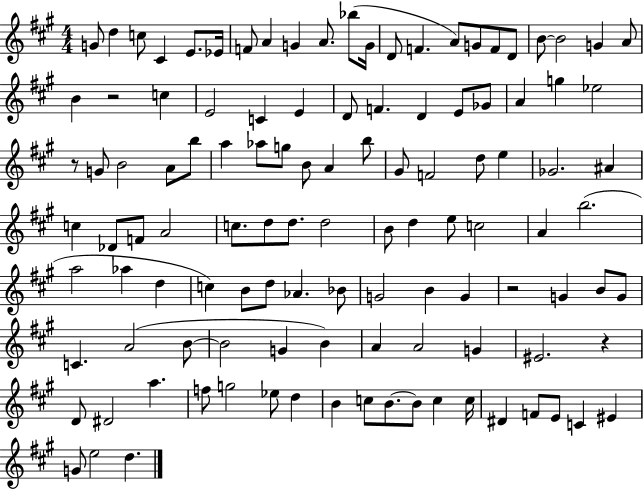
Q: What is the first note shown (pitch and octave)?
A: G4